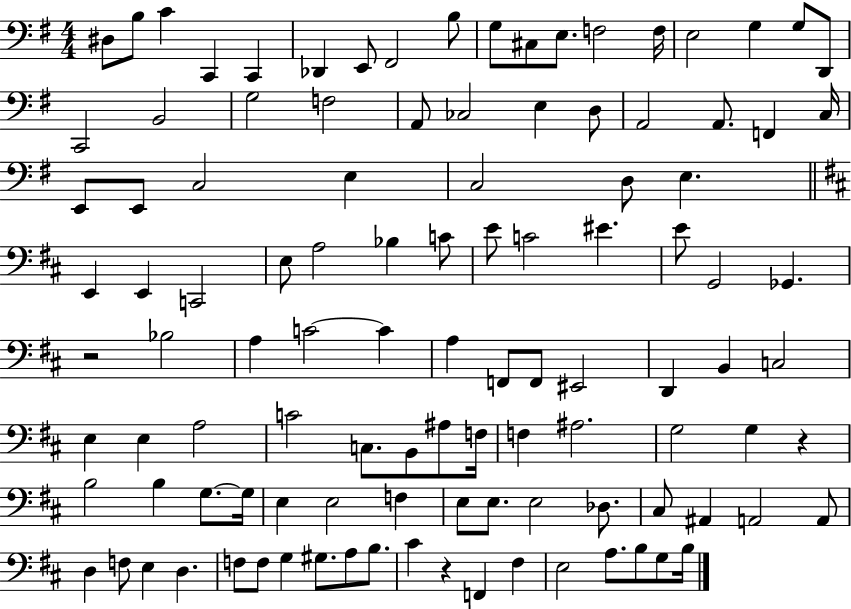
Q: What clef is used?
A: bass